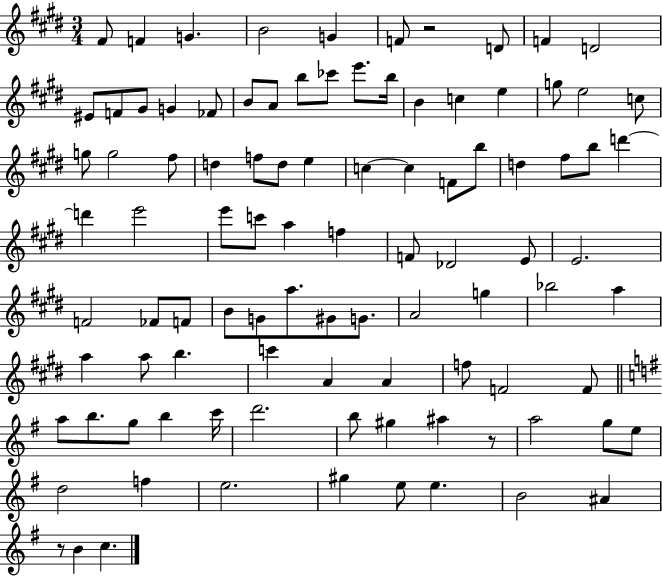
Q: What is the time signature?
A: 3/4